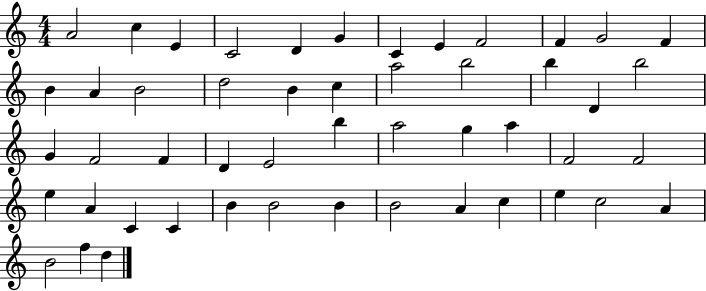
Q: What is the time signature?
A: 4/4